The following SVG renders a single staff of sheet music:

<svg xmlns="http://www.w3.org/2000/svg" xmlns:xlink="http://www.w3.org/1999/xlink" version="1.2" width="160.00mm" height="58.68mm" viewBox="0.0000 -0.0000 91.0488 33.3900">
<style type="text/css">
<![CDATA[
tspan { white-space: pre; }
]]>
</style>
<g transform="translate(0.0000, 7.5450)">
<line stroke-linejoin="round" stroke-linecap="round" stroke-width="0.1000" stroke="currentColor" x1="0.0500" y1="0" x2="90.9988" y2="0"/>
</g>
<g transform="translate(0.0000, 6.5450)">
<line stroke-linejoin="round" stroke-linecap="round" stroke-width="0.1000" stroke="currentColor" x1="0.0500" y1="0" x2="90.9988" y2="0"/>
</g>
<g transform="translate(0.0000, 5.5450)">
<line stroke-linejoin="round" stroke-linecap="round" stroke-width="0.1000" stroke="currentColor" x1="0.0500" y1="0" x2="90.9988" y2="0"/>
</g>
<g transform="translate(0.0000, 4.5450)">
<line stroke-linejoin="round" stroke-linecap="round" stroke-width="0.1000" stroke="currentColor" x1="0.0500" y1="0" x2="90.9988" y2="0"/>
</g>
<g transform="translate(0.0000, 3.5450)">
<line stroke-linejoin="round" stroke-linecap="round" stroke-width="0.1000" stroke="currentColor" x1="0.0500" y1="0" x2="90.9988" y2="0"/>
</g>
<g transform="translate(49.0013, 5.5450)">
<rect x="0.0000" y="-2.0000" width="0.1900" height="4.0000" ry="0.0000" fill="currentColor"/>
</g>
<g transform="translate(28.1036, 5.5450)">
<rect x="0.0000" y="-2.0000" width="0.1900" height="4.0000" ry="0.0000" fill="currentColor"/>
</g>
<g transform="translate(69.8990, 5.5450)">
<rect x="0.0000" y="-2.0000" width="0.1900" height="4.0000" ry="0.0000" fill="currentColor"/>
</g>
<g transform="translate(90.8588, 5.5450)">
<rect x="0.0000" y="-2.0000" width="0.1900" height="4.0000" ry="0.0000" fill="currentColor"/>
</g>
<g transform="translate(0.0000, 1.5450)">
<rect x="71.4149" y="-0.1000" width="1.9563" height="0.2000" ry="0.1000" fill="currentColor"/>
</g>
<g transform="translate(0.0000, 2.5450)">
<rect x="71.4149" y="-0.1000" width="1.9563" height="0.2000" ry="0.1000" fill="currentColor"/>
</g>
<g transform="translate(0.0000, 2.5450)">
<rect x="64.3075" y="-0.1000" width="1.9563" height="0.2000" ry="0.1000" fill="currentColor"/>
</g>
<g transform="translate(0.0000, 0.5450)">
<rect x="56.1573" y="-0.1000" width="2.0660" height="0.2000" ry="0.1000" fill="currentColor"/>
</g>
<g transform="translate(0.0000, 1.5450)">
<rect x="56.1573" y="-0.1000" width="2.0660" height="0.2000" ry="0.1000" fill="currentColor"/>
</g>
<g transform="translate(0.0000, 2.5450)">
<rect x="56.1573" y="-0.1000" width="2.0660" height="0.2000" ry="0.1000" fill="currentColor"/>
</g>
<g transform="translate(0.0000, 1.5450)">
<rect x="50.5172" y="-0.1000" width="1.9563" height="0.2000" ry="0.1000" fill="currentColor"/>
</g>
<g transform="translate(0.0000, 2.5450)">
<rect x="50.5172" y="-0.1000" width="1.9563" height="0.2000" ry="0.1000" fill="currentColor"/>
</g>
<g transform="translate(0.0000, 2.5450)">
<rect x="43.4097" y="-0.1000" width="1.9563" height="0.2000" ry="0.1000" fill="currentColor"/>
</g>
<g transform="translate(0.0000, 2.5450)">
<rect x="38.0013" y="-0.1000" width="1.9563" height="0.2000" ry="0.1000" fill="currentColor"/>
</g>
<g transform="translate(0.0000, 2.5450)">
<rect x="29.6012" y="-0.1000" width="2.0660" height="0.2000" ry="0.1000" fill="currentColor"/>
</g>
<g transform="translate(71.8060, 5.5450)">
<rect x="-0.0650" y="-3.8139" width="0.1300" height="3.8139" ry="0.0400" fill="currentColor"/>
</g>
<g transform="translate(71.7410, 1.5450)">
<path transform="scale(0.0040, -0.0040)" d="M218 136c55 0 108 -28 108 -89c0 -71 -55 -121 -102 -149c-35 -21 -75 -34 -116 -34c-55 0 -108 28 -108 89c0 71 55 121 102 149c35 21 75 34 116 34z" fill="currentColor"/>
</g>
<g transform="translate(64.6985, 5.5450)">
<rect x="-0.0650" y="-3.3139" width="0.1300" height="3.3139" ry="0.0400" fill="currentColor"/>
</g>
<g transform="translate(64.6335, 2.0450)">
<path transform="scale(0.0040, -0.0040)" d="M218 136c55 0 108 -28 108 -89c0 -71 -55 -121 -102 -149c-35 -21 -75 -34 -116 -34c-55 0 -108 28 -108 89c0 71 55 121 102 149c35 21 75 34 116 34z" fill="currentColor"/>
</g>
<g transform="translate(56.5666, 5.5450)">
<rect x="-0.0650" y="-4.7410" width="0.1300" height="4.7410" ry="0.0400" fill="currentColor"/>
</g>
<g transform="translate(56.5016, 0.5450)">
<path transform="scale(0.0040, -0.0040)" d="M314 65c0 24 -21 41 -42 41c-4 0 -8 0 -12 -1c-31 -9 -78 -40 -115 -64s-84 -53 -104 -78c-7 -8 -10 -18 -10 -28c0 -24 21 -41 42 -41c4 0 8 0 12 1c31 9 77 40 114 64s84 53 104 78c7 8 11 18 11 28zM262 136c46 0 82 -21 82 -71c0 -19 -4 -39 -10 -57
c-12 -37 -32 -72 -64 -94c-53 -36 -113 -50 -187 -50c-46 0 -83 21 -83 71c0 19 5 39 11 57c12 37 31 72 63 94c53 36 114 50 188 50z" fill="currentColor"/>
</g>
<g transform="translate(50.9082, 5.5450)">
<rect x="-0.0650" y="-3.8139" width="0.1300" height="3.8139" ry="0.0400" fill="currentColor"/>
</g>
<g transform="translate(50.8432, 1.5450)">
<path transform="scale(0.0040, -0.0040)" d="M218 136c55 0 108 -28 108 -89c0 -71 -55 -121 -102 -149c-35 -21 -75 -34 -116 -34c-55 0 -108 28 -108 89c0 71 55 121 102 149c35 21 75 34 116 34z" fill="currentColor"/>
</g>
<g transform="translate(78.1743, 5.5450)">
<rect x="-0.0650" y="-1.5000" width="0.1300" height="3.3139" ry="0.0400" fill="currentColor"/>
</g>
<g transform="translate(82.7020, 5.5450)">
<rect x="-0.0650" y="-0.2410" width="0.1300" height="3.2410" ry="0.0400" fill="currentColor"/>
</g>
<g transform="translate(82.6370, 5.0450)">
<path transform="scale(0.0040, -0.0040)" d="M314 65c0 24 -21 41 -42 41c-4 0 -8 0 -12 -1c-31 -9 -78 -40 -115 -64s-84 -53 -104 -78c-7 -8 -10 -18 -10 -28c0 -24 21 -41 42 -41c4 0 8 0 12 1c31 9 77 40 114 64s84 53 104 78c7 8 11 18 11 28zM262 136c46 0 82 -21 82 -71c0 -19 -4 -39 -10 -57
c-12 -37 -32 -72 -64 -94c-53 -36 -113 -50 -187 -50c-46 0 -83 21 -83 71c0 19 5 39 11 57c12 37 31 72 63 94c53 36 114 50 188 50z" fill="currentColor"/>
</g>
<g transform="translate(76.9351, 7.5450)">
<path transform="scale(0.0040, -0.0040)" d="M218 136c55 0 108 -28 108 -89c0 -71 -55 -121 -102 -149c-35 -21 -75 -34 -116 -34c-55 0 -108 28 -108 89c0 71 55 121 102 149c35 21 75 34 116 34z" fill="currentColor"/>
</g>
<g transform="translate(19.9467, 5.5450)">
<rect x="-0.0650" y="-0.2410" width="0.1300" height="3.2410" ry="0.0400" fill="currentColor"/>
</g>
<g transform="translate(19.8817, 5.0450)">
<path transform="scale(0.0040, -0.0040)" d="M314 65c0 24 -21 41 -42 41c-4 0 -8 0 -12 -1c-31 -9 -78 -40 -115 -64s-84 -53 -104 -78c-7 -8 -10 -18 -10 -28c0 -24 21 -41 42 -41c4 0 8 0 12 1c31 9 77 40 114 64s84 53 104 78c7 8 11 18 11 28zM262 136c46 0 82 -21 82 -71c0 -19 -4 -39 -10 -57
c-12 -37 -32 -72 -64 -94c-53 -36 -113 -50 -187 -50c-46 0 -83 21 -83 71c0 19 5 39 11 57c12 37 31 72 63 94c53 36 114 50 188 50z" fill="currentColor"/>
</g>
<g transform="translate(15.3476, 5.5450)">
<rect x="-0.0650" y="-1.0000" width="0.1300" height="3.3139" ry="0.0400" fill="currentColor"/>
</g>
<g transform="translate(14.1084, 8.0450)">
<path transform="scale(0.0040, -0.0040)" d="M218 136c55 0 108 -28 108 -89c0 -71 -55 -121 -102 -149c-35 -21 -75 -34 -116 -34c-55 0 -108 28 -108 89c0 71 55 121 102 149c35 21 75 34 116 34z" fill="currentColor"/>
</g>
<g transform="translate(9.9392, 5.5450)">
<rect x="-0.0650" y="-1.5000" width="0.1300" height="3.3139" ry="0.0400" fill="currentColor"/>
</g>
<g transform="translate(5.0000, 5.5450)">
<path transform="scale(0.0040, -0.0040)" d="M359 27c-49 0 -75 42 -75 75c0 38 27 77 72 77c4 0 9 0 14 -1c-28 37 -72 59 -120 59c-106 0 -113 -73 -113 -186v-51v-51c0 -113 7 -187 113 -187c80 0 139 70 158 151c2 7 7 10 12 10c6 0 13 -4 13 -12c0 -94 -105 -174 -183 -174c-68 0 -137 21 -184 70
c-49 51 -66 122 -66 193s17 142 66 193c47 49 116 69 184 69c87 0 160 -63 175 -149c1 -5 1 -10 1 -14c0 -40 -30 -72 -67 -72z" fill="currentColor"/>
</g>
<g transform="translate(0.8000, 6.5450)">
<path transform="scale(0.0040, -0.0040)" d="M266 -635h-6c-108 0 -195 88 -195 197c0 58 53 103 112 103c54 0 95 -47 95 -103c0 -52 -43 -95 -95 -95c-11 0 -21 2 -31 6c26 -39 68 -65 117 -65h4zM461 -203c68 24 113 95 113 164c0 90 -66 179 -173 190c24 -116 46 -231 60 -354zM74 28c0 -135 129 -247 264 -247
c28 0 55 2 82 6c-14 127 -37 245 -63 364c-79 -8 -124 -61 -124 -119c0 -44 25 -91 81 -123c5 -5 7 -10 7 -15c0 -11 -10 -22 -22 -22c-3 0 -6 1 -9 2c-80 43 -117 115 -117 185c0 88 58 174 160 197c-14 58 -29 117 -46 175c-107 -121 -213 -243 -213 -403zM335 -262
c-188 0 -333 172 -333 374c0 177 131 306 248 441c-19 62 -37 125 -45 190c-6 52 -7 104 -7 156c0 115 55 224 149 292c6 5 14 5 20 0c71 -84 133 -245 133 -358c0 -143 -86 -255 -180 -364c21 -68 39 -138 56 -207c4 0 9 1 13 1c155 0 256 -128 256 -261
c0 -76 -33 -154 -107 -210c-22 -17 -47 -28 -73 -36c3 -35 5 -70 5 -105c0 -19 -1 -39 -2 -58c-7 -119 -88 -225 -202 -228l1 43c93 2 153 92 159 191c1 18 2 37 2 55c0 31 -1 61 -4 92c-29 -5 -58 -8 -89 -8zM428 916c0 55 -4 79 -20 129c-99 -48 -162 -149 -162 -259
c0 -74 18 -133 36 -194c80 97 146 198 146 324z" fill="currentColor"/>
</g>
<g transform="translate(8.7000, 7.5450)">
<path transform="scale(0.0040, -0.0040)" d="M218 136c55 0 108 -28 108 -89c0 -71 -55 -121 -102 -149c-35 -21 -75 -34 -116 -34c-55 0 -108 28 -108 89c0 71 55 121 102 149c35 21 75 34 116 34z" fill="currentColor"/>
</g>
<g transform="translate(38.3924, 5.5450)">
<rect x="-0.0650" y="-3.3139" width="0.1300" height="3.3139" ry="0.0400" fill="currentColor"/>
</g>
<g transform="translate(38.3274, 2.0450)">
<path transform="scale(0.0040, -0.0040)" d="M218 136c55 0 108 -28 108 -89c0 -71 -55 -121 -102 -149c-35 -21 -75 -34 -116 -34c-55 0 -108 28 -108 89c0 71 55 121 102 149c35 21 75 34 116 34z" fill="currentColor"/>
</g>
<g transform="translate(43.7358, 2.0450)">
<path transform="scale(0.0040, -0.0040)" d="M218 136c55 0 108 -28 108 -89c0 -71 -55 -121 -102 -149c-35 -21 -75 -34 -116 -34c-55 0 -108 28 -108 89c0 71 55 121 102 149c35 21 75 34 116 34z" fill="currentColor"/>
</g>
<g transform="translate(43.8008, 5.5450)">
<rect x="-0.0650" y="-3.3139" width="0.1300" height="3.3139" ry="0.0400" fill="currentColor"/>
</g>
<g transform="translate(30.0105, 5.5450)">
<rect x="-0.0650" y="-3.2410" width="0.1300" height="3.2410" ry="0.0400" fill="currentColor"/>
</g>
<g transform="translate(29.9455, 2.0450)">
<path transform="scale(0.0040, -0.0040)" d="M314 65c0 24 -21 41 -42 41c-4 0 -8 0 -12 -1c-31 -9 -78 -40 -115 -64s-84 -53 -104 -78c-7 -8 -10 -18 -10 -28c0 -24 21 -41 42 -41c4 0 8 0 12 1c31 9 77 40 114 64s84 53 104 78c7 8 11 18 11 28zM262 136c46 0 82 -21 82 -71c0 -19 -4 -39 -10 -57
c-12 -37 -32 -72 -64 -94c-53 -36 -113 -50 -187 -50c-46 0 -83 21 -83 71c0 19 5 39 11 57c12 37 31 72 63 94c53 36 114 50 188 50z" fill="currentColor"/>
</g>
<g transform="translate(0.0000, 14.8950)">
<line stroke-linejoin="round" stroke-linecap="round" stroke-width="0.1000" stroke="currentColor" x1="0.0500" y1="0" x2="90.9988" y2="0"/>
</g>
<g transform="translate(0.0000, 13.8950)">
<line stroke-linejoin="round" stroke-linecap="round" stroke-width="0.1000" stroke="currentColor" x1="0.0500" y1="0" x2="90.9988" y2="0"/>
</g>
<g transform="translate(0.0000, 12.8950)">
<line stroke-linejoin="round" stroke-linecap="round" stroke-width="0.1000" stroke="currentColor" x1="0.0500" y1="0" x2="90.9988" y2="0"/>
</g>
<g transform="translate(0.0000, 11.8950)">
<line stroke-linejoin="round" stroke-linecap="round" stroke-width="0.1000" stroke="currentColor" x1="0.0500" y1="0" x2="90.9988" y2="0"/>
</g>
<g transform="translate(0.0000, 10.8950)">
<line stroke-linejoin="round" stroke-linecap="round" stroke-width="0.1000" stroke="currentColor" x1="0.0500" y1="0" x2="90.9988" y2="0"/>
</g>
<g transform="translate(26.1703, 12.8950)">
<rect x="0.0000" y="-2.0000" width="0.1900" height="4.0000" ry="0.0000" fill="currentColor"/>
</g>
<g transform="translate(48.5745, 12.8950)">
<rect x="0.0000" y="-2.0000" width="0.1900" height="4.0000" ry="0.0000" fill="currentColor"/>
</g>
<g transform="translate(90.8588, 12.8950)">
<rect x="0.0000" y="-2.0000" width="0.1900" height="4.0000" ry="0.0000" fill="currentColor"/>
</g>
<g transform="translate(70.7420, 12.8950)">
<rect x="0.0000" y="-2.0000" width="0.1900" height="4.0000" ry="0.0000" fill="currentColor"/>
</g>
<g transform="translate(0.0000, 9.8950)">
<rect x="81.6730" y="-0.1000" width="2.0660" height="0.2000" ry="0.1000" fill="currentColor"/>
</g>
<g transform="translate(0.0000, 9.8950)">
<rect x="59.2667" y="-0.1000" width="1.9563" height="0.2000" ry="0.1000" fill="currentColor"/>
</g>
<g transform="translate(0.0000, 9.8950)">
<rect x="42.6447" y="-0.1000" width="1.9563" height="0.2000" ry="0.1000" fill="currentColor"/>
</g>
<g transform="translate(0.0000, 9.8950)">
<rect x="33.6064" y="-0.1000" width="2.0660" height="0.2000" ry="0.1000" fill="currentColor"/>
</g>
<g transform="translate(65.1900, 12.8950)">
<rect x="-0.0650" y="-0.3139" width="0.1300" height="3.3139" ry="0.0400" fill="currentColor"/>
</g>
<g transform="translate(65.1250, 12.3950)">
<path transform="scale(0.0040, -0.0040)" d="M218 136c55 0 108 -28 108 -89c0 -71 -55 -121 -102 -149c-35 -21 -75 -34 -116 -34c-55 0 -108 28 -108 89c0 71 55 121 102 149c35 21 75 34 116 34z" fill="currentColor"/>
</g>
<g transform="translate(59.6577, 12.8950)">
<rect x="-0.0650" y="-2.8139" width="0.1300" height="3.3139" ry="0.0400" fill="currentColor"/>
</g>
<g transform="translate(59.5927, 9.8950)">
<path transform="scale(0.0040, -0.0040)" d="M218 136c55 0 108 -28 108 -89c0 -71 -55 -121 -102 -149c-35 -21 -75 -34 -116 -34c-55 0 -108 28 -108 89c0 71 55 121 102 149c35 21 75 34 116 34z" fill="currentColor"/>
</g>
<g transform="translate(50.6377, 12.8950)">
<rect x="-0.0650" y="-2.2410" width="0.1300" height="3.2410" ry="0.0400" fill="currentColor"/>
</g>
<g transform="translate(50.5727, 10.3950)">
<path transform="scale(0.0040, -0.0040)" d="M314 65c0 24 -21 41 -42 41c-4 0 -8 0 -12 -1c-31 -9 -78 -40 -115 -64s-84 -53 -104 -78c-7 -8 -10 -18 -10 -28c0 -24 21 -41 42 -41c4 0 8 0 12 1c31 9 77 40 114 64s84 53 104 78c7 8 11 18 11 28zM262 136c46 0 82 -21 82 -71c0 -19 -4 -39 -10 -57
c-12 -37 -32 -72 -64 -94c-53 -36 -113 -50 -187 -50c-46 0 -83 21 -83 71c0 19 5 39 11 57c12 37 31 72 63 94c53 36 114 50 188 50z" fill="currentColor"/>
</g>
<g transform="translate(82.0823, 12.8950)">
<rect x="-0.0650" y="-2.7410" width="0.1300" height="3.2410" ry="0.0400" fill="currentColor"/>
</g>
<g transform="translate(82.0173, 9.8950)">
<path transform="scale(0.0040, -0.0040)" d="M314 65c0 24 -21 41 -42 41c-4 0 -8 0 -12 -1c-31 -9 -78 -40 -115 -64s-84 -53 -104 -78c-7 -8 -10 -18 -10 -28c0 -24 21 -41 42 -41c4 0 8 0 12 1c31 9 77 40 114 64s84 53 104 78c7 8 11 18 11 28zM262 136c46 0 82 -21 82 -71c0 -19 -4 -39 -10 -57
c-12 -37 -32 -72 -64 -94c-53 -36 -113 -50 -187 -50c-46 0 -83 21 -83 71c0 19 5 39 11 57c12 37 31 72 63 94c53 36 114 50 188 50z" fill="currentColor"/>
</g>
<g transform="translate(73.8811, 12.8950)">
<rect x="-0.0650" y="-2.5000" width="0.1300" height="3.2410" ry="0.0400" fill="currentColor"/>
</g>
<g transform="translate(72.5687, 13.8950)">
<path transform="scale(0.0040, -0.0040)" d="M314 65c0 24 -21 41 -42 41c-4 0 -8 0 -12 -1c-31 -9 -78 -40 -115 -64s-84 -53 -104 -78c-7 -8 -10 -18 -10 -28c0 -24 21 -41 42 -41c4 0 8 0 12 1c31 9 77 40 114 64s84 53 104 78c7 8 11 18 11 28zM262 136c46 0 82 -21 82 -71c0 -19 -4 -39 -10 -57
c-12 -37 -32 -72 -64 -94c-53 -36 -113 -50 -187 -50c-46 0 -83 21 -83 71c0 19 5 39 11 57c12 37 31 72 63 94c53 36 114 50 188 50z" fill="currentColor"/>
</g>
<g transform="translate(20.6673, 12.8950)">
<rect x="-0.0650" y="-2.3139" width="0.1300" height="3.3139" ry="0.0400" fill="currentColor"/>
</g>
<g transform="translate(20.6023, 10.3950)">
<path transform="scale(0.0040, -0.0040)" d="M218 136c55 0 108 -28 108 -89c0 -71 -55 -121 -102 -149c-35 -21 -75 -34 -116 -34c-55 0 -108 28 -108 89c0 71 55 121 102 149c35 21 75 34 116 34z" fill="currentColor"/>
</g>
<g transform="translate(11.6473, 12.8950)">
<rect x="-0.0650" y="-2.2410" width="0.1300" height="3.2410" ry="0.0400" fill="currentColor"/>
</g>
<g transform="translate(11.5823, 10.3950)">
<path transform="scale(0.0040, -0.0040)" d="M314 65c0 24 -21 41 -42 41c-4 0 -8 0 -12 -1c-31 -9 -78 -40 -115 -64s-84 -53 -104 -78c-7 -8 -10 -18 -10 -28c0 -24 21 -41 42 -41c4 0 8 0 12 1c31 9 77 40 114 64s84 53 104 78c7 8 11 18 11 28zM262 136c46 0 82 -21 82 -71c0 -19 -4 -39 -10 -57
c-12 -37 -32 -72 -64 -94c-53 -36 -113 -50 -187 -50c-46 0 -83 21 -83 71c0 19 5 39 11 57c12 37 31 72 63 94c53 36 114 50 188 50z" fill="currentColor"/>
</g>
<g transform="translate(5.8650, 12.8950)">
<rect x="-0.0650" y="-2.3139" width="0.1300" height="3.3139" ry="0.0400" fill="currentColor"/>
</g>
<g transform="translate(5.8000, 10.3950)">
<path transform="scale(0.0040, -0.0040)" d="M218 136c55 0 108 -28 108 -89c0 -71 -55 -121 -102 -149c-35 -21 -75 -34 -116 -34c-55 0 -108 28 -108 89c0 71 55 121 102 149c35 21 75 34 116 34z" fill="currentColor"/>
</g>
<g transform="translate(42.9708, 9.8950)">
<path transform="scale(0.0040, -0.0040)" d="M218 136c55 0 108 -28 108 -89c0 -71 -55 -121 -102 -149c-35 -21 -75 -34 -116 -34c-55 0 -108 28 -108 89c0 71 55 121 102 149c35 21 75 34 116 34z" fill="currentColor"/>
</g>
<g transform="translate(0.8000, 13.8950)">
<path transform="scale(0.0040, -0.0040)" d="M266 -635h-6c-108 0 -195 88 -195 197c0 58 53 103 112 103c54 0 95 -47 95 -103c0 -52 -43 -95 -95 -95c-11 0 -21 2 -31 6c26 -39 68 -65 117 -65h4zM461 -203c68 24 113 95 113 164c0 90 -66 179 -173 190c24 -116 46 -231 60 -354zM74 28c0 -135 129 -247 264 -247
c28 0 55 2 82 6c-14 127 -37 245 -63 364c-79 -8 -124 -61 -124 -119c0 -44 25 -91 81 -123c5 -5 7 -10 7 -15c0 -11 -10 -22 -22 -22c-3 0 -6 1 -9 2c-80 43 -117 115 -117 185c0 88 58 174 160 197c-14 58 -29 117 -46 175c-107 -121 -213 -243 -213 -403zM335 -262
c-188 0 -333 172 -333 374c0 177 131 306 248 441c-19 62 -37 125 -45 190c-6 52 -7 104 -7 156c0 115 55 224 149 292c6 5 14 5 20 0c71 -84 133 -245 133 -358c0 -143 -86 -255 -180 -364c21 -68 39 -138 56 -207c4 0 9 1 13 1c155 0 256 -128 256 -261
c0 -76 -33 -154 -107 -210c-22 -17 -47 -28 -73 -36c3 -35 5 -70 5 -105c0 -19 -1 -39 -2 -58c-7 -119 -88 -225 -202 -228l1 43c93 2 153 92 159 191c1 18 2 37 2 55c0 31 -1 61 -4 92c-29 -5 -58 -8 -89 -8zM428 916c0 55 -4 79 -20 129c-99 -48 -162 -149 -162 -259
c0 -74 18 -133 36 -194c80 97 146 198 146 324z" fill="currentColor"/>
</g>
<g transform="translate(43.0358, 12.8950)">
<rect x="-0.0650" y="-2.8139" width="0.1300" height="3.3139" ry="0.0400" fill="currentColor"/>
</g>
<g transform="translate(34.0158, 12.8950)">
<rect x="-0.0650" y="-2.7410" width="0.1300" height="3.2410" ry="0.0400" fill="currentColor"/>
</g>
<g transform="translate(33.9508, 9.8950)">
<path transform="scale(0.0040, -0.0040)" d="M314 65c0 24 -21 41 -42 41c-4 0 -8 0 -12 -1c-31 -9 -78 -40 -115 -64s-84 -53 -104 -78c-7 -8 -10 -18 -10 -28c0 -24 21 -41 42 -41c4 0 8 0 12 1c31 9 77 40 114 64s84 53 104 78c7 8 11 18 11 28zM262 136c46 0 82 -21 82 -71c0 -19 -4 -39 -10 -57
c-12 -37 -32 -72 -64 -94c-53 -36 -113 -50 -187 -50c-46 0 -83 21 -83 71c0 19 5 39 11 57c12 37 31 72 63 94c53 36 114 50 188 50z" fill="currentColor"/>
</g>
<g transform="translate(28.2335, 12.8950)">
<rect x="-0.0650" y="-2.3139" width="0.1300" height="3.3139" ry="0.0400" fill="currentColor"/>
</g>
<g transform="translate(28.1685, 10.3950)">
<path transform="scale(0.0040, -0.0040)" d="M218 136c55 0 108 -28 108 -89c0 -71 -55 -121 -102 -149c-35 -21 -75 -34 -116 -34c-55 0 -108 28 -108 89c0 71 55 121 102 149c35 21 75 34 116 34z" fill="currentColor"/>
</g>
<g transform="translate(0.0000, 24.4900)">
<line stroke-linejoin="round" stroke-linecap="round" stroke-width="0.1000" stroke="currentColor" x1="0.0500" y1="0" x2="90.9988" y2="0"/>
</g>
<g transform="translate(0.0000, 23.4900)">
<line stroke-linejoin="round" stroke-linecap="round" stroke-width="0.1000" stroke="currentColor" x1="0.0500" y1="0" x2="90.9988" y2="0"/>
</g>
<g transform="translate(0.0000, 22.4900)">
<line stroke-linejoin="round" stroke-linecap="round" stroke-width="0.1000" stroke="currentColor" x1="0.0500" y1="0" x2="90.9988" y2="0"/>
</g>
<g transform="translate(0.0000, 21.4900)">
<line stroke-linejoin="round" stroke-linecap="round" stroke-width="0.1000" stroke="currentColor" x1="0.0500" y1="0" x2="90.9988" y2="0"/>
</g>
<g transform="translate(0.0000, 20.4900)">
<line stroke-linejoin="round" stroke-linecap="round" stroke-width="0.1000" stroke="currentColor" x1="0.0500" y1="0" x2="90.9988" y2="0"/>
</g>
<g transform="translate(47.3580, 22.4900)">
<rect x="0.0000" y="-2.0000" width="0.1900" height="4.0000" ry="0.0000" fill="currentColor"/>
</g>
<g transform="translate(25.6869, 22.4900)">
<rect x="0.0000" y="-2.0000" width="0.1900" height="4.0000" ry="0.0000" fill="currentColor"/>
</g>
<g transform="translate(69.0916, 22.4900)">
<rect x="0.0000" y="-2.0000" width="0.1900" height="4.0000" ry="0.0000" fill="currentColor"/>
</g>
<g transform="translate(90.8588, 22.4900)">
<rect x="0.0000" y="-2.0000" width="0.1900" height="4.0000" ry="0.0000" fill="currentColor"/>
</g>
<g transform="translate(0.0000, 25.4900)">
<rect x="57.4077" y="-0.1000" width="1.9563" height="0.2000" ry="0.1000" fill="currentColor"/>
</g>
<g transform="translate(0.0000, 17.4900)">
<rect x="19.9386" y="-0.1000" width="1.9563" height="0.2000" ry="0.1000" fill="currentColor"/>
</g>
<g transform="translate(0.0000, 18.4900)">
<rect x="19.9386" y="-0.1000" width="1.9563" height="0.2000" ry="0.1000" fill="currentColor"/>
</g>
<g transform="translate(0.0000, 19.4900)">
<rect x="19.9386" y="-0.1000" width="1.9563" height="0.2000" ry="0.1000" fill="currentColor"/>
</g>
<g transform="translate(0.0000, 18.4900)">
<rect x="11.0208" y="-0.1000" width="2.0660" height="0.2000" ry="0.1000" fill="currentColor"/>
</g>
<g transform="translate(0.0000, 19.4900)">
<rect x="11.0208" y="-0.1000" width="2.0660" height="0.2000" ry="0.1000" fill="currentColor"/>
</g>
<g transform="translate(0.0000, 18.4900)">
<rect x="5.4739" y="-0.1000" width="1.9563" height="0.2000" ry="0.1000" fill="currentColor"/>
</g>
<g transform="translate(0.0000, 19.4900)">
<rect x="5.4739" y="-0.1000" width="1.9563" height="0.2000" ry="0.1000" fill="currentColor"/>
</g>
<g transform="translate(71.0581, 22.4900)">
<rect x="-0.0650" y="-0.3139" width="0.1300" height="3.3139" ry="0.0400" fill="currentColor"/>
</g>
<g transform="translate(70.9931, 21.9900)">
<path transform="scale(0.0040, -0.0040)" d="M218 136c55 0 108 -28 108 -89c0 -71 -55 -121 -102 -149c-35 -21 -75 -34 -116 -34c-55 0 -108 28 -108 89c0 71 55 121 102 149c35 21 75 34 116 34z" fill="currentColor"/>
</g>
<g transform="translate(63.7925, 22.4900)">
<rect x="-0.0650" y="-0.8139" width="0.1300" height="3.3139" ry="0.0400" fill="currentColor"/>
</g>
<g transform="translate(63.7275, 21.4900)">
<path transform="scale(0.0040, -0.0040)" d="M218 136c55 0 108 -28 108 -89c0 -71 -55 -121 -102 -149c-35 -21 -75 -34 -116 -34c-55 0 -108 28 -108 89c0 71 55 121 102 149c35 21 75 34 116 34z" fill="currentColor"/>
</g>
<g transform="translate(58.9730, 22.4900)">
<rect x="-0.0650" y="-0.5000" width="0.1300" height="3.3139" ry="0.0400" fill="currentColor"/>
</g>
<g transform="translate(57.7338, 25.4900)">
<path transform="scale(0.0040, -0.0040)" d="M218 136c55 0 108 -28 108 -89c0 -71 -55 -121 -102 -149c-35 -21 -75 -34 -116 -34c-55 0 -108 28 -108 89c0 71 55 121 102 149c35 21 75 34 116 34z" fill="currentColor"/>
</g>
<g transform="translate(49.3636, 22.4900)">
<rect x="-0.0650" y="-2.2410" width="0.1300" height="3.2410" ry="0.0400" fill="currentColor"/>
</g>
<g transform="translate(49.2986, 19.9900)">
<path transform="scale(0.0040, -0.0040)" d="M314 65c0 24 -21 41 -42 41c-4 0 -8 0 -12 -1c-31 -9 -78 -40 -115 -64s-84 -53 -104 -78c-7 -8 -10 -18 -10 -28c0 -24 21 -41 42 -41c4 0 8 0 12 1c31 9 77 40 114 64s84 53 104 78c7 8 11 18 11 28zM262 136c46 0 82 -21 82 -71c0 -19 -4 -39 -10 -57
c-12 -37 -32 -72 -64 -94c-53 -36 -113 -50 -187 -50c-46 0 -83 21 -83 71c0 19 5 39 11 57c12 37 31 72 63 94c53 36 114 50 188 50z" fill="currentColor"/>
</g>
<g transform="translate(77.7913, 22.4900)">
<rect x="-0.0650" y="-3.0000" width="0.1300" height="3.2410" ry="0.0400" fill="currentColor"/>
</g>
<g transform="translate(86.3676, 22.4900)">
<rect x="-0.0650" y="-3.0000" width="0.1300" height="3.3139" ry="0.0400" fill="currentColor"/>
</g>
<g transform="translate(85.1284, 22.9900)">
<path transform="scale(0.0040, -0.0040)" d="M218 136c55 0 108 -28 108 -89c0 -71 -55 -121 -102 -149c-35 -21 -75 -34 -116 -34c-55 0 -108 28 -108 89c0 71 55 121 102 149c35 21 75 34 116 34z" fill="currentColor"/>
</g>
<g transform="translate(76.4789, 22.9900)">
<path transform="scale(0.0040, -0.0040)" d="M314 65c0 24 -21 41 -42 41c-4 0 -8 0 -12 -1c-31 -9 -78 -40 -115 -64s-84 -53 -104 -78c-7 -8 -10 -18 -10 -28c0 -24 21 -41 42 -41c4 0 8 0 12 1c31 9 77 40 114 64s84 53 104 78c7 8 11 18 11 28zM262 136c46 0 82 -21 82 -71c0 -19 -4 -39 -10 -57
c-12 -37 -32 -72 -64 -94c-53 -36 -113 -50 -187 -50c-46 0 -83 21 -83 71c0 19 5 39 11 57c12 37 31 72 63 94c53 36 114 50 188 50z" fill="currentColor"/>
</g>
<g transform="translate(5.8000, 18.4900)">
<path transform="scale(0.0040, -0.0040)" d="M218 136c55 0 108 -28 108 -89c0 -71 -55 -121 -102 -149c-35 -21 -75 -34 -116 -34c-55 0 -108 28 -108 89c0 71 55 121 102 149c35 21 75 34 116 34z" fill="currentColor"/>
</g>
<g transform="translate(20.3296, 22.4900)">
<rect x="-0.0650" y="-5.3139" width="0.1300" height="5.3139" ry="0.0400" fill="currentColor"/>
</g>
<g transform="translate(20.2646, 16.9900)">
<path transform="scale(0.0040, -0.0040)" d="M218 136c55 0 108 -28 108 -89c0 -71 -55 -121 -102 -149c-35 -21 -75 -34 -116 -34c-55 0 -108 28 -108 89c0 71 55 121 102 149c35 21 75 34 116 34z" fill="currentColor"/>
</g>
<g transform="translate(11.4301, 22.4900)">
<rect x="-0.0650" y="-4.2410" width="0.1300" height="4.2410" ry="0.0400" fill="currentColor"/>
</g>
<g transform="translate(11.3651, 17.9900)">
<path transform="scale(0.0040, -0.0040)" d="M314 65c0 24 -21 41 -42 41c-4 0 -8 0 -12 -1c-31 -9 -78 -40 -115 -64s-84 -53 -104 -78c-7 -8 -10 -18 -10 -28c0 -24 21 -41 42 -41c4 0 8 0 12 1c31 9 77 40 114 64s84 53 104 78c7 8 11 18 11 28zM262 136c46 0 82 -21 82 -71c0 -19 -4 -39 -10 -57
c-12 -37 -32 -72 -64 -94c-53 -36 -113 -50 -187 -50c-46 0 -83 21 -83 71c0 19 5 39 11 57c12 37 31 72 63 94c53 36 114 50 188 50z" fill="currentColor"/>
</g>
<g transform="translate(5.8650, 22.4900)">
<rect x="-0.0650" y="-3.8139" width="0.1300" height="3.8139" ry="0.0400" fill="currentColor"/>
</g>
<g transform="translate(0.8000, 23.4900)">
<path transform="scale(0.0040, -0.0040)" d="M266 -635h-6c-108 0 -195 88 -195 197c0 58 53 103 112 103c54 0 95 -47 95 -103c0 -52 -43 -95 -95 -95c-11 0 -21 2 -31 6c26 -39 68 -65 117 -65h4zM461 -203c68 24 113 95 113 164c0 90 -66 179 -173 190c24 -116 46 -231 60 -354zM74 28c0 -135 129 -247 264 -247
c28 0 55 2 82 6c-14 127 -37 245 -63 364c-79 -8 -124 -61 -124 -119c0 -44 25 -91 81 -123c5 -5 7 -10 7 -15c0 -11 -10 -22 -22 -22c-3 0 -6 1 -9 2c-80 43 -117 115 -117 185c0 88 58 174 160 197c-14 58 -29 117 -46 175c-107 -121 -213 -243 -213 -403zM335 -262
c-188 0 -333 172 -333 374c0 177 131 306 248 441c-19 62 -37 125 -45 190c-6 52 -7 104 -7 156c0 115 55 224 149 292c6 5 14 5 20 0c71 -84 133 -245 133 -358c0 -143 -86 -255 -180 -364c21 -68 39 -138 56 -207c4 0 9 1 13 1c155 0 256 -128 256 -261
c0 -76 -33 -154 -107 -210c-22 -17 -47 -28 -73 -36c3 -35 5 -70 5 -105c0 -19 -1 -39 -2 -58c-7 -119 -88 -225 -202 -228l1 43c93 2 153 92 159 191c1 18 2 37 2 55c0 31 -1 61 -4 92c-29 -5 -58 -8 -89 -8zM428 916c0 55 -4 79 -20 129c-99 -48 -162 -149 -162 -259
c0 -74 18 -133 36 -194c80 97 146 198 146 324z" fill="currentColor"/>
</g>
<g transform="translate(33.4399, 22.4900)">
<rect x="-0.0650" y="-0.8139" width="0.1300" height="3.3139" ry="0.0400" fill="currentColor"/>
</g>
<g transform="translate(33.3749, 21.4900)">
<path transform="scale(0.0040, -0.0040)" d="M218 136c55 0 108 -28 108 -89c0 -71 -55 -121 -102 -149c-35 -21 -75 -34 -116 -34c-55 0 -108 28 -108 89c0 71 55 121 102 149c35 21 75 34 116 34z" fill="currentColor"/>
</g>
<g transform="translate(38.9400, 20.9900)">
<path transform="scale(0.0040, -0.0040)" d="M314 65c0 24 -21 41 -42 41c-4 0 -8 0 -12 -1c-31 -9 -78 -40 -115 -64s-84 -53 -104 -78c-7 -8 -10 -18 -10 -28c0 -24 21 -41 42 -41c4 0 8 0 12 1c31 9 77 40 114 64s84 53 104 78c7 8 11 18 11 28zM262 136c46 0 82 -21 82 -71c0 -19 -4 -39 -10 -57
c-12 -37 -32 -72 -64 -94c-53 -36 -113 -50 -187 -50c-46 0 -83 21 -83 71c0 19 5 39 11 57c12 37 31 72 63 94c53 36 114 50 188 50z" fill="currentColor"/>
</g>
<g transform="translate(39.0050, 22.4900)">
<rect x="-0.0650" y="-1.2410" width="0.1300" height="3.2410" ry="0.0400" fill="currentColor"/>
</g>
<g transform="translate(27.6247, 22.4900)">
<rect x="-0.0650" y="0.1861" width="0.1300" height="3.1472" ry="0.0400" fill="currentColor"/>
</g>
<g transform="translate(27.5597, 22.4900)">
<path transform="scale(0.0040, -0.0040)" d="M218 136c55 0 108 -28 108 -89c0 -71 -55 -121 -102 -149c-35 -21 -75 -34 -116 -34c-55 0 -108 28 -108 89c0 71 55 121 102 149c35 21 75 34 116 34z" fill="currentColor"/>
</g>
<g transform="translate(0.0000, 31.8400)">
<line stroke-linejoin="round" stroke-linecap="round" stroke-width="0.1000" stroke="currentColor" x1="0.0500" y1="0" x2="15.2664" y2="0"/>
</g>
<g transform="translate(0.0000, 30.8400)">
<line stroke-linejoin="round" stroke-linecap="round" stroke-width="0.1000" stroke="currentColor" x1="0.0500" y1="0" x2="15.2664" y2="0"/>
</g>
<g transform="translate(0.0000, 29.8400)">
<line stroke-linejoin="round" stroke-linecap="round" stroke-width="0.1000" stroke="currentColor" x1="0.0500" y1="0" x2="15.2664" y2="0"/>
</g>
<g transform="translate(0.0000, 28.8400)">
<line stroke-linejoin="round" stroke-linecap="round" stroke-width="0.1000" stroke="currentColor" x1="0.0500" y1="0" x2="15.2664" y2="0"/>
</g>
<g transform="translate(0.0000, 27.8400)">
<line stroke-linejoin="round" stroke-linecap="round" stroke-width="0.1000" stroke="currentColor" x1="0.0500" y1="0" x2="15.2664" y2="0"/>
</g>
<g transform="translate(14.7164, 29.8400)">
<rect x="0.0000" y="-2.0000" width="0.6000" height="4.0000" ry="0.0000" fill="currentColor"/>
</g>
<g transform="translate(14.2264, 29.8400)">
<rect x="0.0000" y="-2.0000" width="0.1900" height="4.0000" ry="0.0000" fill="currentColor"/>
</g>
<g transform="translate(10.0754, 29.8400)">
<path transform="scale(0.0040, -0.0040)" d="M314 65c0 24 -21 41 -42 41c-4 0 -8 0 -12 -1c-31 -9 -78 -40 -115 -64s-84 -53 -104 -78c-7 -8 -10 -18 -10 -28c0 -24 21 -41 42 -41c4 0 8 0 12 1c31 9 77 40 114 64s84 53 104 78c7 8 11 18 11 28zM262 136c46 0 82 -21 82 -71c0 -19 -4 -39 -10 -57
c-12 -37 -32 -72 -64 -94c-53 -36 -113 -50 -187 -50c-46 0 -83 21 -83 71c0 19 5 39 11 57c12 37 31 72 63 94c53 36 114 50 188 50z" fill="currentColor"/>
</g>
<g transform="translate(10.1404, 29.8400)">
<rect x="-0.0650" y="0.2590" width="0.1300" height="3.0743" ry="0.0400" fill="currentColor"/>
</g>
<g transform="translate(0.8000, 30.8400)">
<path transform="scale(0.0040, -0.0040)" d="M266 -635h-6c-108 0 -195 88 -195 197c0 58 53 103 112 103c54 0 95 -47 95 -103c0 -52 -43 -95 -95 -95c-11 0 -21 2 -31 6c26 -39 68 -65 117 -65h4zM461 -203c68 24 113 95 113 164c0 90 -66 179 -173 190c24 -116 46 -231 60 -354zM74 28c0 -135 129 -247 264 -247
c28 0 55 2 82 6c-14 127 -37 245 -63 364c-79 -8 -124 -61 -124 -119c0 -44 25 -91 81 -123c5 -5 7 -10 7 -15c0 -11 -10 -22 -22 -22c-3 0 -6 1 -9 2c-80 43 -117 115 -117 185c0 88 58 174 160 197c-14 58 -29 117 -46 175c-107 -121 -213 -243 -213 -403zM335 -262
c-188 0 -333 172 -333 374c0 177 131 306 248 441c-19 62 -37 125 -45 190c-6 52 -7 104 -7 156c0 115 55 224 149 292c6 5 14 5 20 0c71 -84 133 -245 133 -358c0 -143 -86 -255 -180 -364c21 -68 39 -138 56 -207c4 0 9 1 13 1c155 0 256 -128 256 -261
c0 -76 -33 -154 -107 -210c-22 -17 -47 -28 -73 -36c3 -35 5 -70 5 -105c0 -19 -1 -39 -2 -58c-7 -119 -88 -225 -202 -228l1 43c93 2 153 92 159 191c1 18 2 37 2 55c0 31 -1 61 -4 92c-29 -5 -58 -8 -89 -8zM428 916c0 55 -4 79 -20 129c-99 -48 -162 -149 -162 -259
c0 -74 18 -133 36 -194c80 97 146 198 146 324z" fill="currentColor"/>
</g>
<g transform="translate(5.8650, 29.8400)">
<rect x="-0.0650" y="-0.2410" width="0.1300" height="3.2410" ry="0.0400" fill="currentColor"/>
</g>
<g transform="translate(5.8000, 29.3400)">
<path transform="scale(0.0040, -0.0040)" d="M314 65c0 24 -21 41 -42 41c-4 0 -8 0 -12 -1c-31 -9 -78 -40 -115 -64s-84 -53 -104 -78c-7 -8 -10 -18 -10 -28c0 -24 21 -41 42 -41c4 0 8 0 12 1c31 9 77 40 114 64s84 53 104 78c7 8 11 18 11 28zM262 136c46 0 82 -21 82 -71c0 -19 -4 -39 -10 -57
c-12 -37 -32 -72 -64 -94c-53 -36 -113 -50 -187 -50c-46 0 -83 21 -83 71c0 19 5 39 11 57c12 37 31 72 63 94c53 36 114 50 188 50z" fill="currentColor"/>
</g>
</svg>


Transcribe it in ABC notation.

X:1
T:
M:C
L:1/8
K:C
E2 D2 c4 | b4 b2 b2 | c'2 e'4 b2 | c'2 E2 c4 |
g2 g4 g2 | g2 a4 a2 | g4 a2 c2 | G4 a4 |
c'2 d'4 f'2 | B2 d2 e4 | g4 C2 d2 | c2 A4 A2 |
c4 B4 |]